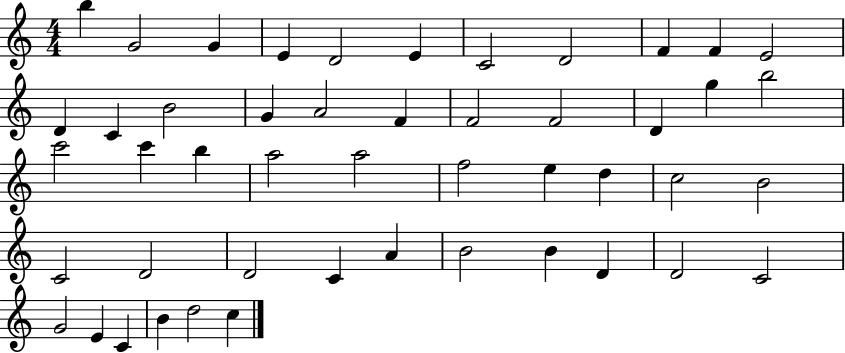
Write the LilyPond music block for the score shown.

{
  \clef treble
  \numericTimeSignature
  \time 4/4
  \key c \major
  b''4 g'2 g'4 | e'4 d'2 e'4 | c'2 d'2 | f'4 f'4 e'2 | \break d'4 c'4 b'2 | g'4 a'2 f'4 | f'2 f'2 | d'4 g''4 b''2 | \break c'''2 c'''4 b''4 | a''2 a''2 | f''2 e''4 d''4 | c''2 b'2 | \break c'2 d'2 | d'2 c'4 a'4 | b'2 b'4 d'4 | d'2 c'2 | \break g'2 e'4 c'4 | b'4 d''2 c''4 | \bar "|."
}